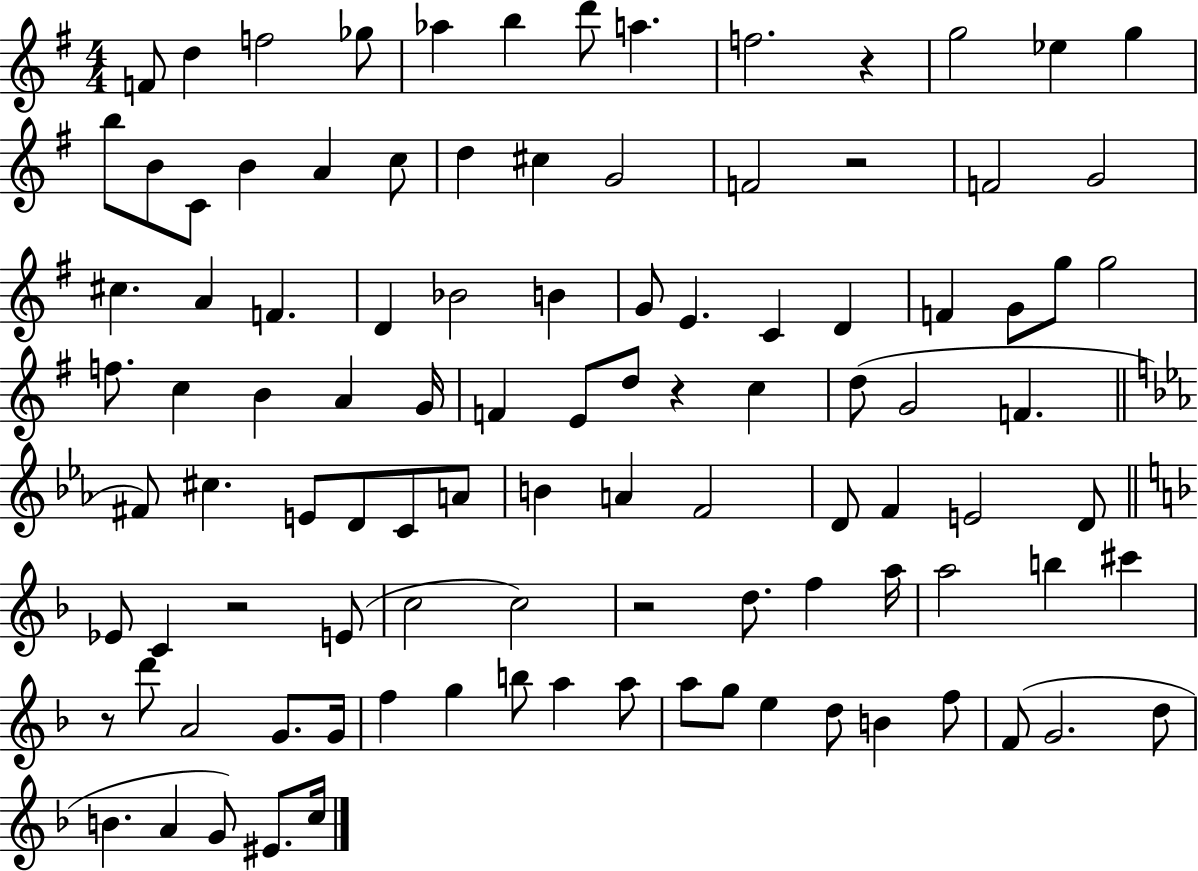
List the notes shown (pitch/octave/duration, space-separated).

F4/e D5/q F5/h Gb5/e Ab5/q B5/q D6/e A5/q. F5/h. R/q G5/h Eb5/q G5/q B5/e B4/e C4/e B4/q A4/q C5/e D5/q C#5/q G4/h F4/h R/h F4/h G4/h C#5/q. A4/q F4/q. D4/q Bb4/h B4/q G4/e E4/q. C4/q D4/q F4/q G4/e G5/e G5/h F5/e. C5/q B4/q A4/q G4/s F4/q E4/e D5/e R/q C5/q D5/e G4/h F4/q. F#4/e C#5/q. E4/e D4/e C4/e A4/e B4/q A4/q F4/h D4/e F4/q E4/h D4/e Eb4/e C4/q R/h E4/e C5/h C5/h R/h D5/e. F5/q A5/s A5/h B5/q C#6/q R/e D6/e A4/h G4/e. G4/s F5/q G5/q B5/e A5/q A5/e A5/e G5/e E5/q D5/e B4/q F5/e F4/e G4/h. D5/e B4/q. A4/q G4/e E#4/e. C5/s